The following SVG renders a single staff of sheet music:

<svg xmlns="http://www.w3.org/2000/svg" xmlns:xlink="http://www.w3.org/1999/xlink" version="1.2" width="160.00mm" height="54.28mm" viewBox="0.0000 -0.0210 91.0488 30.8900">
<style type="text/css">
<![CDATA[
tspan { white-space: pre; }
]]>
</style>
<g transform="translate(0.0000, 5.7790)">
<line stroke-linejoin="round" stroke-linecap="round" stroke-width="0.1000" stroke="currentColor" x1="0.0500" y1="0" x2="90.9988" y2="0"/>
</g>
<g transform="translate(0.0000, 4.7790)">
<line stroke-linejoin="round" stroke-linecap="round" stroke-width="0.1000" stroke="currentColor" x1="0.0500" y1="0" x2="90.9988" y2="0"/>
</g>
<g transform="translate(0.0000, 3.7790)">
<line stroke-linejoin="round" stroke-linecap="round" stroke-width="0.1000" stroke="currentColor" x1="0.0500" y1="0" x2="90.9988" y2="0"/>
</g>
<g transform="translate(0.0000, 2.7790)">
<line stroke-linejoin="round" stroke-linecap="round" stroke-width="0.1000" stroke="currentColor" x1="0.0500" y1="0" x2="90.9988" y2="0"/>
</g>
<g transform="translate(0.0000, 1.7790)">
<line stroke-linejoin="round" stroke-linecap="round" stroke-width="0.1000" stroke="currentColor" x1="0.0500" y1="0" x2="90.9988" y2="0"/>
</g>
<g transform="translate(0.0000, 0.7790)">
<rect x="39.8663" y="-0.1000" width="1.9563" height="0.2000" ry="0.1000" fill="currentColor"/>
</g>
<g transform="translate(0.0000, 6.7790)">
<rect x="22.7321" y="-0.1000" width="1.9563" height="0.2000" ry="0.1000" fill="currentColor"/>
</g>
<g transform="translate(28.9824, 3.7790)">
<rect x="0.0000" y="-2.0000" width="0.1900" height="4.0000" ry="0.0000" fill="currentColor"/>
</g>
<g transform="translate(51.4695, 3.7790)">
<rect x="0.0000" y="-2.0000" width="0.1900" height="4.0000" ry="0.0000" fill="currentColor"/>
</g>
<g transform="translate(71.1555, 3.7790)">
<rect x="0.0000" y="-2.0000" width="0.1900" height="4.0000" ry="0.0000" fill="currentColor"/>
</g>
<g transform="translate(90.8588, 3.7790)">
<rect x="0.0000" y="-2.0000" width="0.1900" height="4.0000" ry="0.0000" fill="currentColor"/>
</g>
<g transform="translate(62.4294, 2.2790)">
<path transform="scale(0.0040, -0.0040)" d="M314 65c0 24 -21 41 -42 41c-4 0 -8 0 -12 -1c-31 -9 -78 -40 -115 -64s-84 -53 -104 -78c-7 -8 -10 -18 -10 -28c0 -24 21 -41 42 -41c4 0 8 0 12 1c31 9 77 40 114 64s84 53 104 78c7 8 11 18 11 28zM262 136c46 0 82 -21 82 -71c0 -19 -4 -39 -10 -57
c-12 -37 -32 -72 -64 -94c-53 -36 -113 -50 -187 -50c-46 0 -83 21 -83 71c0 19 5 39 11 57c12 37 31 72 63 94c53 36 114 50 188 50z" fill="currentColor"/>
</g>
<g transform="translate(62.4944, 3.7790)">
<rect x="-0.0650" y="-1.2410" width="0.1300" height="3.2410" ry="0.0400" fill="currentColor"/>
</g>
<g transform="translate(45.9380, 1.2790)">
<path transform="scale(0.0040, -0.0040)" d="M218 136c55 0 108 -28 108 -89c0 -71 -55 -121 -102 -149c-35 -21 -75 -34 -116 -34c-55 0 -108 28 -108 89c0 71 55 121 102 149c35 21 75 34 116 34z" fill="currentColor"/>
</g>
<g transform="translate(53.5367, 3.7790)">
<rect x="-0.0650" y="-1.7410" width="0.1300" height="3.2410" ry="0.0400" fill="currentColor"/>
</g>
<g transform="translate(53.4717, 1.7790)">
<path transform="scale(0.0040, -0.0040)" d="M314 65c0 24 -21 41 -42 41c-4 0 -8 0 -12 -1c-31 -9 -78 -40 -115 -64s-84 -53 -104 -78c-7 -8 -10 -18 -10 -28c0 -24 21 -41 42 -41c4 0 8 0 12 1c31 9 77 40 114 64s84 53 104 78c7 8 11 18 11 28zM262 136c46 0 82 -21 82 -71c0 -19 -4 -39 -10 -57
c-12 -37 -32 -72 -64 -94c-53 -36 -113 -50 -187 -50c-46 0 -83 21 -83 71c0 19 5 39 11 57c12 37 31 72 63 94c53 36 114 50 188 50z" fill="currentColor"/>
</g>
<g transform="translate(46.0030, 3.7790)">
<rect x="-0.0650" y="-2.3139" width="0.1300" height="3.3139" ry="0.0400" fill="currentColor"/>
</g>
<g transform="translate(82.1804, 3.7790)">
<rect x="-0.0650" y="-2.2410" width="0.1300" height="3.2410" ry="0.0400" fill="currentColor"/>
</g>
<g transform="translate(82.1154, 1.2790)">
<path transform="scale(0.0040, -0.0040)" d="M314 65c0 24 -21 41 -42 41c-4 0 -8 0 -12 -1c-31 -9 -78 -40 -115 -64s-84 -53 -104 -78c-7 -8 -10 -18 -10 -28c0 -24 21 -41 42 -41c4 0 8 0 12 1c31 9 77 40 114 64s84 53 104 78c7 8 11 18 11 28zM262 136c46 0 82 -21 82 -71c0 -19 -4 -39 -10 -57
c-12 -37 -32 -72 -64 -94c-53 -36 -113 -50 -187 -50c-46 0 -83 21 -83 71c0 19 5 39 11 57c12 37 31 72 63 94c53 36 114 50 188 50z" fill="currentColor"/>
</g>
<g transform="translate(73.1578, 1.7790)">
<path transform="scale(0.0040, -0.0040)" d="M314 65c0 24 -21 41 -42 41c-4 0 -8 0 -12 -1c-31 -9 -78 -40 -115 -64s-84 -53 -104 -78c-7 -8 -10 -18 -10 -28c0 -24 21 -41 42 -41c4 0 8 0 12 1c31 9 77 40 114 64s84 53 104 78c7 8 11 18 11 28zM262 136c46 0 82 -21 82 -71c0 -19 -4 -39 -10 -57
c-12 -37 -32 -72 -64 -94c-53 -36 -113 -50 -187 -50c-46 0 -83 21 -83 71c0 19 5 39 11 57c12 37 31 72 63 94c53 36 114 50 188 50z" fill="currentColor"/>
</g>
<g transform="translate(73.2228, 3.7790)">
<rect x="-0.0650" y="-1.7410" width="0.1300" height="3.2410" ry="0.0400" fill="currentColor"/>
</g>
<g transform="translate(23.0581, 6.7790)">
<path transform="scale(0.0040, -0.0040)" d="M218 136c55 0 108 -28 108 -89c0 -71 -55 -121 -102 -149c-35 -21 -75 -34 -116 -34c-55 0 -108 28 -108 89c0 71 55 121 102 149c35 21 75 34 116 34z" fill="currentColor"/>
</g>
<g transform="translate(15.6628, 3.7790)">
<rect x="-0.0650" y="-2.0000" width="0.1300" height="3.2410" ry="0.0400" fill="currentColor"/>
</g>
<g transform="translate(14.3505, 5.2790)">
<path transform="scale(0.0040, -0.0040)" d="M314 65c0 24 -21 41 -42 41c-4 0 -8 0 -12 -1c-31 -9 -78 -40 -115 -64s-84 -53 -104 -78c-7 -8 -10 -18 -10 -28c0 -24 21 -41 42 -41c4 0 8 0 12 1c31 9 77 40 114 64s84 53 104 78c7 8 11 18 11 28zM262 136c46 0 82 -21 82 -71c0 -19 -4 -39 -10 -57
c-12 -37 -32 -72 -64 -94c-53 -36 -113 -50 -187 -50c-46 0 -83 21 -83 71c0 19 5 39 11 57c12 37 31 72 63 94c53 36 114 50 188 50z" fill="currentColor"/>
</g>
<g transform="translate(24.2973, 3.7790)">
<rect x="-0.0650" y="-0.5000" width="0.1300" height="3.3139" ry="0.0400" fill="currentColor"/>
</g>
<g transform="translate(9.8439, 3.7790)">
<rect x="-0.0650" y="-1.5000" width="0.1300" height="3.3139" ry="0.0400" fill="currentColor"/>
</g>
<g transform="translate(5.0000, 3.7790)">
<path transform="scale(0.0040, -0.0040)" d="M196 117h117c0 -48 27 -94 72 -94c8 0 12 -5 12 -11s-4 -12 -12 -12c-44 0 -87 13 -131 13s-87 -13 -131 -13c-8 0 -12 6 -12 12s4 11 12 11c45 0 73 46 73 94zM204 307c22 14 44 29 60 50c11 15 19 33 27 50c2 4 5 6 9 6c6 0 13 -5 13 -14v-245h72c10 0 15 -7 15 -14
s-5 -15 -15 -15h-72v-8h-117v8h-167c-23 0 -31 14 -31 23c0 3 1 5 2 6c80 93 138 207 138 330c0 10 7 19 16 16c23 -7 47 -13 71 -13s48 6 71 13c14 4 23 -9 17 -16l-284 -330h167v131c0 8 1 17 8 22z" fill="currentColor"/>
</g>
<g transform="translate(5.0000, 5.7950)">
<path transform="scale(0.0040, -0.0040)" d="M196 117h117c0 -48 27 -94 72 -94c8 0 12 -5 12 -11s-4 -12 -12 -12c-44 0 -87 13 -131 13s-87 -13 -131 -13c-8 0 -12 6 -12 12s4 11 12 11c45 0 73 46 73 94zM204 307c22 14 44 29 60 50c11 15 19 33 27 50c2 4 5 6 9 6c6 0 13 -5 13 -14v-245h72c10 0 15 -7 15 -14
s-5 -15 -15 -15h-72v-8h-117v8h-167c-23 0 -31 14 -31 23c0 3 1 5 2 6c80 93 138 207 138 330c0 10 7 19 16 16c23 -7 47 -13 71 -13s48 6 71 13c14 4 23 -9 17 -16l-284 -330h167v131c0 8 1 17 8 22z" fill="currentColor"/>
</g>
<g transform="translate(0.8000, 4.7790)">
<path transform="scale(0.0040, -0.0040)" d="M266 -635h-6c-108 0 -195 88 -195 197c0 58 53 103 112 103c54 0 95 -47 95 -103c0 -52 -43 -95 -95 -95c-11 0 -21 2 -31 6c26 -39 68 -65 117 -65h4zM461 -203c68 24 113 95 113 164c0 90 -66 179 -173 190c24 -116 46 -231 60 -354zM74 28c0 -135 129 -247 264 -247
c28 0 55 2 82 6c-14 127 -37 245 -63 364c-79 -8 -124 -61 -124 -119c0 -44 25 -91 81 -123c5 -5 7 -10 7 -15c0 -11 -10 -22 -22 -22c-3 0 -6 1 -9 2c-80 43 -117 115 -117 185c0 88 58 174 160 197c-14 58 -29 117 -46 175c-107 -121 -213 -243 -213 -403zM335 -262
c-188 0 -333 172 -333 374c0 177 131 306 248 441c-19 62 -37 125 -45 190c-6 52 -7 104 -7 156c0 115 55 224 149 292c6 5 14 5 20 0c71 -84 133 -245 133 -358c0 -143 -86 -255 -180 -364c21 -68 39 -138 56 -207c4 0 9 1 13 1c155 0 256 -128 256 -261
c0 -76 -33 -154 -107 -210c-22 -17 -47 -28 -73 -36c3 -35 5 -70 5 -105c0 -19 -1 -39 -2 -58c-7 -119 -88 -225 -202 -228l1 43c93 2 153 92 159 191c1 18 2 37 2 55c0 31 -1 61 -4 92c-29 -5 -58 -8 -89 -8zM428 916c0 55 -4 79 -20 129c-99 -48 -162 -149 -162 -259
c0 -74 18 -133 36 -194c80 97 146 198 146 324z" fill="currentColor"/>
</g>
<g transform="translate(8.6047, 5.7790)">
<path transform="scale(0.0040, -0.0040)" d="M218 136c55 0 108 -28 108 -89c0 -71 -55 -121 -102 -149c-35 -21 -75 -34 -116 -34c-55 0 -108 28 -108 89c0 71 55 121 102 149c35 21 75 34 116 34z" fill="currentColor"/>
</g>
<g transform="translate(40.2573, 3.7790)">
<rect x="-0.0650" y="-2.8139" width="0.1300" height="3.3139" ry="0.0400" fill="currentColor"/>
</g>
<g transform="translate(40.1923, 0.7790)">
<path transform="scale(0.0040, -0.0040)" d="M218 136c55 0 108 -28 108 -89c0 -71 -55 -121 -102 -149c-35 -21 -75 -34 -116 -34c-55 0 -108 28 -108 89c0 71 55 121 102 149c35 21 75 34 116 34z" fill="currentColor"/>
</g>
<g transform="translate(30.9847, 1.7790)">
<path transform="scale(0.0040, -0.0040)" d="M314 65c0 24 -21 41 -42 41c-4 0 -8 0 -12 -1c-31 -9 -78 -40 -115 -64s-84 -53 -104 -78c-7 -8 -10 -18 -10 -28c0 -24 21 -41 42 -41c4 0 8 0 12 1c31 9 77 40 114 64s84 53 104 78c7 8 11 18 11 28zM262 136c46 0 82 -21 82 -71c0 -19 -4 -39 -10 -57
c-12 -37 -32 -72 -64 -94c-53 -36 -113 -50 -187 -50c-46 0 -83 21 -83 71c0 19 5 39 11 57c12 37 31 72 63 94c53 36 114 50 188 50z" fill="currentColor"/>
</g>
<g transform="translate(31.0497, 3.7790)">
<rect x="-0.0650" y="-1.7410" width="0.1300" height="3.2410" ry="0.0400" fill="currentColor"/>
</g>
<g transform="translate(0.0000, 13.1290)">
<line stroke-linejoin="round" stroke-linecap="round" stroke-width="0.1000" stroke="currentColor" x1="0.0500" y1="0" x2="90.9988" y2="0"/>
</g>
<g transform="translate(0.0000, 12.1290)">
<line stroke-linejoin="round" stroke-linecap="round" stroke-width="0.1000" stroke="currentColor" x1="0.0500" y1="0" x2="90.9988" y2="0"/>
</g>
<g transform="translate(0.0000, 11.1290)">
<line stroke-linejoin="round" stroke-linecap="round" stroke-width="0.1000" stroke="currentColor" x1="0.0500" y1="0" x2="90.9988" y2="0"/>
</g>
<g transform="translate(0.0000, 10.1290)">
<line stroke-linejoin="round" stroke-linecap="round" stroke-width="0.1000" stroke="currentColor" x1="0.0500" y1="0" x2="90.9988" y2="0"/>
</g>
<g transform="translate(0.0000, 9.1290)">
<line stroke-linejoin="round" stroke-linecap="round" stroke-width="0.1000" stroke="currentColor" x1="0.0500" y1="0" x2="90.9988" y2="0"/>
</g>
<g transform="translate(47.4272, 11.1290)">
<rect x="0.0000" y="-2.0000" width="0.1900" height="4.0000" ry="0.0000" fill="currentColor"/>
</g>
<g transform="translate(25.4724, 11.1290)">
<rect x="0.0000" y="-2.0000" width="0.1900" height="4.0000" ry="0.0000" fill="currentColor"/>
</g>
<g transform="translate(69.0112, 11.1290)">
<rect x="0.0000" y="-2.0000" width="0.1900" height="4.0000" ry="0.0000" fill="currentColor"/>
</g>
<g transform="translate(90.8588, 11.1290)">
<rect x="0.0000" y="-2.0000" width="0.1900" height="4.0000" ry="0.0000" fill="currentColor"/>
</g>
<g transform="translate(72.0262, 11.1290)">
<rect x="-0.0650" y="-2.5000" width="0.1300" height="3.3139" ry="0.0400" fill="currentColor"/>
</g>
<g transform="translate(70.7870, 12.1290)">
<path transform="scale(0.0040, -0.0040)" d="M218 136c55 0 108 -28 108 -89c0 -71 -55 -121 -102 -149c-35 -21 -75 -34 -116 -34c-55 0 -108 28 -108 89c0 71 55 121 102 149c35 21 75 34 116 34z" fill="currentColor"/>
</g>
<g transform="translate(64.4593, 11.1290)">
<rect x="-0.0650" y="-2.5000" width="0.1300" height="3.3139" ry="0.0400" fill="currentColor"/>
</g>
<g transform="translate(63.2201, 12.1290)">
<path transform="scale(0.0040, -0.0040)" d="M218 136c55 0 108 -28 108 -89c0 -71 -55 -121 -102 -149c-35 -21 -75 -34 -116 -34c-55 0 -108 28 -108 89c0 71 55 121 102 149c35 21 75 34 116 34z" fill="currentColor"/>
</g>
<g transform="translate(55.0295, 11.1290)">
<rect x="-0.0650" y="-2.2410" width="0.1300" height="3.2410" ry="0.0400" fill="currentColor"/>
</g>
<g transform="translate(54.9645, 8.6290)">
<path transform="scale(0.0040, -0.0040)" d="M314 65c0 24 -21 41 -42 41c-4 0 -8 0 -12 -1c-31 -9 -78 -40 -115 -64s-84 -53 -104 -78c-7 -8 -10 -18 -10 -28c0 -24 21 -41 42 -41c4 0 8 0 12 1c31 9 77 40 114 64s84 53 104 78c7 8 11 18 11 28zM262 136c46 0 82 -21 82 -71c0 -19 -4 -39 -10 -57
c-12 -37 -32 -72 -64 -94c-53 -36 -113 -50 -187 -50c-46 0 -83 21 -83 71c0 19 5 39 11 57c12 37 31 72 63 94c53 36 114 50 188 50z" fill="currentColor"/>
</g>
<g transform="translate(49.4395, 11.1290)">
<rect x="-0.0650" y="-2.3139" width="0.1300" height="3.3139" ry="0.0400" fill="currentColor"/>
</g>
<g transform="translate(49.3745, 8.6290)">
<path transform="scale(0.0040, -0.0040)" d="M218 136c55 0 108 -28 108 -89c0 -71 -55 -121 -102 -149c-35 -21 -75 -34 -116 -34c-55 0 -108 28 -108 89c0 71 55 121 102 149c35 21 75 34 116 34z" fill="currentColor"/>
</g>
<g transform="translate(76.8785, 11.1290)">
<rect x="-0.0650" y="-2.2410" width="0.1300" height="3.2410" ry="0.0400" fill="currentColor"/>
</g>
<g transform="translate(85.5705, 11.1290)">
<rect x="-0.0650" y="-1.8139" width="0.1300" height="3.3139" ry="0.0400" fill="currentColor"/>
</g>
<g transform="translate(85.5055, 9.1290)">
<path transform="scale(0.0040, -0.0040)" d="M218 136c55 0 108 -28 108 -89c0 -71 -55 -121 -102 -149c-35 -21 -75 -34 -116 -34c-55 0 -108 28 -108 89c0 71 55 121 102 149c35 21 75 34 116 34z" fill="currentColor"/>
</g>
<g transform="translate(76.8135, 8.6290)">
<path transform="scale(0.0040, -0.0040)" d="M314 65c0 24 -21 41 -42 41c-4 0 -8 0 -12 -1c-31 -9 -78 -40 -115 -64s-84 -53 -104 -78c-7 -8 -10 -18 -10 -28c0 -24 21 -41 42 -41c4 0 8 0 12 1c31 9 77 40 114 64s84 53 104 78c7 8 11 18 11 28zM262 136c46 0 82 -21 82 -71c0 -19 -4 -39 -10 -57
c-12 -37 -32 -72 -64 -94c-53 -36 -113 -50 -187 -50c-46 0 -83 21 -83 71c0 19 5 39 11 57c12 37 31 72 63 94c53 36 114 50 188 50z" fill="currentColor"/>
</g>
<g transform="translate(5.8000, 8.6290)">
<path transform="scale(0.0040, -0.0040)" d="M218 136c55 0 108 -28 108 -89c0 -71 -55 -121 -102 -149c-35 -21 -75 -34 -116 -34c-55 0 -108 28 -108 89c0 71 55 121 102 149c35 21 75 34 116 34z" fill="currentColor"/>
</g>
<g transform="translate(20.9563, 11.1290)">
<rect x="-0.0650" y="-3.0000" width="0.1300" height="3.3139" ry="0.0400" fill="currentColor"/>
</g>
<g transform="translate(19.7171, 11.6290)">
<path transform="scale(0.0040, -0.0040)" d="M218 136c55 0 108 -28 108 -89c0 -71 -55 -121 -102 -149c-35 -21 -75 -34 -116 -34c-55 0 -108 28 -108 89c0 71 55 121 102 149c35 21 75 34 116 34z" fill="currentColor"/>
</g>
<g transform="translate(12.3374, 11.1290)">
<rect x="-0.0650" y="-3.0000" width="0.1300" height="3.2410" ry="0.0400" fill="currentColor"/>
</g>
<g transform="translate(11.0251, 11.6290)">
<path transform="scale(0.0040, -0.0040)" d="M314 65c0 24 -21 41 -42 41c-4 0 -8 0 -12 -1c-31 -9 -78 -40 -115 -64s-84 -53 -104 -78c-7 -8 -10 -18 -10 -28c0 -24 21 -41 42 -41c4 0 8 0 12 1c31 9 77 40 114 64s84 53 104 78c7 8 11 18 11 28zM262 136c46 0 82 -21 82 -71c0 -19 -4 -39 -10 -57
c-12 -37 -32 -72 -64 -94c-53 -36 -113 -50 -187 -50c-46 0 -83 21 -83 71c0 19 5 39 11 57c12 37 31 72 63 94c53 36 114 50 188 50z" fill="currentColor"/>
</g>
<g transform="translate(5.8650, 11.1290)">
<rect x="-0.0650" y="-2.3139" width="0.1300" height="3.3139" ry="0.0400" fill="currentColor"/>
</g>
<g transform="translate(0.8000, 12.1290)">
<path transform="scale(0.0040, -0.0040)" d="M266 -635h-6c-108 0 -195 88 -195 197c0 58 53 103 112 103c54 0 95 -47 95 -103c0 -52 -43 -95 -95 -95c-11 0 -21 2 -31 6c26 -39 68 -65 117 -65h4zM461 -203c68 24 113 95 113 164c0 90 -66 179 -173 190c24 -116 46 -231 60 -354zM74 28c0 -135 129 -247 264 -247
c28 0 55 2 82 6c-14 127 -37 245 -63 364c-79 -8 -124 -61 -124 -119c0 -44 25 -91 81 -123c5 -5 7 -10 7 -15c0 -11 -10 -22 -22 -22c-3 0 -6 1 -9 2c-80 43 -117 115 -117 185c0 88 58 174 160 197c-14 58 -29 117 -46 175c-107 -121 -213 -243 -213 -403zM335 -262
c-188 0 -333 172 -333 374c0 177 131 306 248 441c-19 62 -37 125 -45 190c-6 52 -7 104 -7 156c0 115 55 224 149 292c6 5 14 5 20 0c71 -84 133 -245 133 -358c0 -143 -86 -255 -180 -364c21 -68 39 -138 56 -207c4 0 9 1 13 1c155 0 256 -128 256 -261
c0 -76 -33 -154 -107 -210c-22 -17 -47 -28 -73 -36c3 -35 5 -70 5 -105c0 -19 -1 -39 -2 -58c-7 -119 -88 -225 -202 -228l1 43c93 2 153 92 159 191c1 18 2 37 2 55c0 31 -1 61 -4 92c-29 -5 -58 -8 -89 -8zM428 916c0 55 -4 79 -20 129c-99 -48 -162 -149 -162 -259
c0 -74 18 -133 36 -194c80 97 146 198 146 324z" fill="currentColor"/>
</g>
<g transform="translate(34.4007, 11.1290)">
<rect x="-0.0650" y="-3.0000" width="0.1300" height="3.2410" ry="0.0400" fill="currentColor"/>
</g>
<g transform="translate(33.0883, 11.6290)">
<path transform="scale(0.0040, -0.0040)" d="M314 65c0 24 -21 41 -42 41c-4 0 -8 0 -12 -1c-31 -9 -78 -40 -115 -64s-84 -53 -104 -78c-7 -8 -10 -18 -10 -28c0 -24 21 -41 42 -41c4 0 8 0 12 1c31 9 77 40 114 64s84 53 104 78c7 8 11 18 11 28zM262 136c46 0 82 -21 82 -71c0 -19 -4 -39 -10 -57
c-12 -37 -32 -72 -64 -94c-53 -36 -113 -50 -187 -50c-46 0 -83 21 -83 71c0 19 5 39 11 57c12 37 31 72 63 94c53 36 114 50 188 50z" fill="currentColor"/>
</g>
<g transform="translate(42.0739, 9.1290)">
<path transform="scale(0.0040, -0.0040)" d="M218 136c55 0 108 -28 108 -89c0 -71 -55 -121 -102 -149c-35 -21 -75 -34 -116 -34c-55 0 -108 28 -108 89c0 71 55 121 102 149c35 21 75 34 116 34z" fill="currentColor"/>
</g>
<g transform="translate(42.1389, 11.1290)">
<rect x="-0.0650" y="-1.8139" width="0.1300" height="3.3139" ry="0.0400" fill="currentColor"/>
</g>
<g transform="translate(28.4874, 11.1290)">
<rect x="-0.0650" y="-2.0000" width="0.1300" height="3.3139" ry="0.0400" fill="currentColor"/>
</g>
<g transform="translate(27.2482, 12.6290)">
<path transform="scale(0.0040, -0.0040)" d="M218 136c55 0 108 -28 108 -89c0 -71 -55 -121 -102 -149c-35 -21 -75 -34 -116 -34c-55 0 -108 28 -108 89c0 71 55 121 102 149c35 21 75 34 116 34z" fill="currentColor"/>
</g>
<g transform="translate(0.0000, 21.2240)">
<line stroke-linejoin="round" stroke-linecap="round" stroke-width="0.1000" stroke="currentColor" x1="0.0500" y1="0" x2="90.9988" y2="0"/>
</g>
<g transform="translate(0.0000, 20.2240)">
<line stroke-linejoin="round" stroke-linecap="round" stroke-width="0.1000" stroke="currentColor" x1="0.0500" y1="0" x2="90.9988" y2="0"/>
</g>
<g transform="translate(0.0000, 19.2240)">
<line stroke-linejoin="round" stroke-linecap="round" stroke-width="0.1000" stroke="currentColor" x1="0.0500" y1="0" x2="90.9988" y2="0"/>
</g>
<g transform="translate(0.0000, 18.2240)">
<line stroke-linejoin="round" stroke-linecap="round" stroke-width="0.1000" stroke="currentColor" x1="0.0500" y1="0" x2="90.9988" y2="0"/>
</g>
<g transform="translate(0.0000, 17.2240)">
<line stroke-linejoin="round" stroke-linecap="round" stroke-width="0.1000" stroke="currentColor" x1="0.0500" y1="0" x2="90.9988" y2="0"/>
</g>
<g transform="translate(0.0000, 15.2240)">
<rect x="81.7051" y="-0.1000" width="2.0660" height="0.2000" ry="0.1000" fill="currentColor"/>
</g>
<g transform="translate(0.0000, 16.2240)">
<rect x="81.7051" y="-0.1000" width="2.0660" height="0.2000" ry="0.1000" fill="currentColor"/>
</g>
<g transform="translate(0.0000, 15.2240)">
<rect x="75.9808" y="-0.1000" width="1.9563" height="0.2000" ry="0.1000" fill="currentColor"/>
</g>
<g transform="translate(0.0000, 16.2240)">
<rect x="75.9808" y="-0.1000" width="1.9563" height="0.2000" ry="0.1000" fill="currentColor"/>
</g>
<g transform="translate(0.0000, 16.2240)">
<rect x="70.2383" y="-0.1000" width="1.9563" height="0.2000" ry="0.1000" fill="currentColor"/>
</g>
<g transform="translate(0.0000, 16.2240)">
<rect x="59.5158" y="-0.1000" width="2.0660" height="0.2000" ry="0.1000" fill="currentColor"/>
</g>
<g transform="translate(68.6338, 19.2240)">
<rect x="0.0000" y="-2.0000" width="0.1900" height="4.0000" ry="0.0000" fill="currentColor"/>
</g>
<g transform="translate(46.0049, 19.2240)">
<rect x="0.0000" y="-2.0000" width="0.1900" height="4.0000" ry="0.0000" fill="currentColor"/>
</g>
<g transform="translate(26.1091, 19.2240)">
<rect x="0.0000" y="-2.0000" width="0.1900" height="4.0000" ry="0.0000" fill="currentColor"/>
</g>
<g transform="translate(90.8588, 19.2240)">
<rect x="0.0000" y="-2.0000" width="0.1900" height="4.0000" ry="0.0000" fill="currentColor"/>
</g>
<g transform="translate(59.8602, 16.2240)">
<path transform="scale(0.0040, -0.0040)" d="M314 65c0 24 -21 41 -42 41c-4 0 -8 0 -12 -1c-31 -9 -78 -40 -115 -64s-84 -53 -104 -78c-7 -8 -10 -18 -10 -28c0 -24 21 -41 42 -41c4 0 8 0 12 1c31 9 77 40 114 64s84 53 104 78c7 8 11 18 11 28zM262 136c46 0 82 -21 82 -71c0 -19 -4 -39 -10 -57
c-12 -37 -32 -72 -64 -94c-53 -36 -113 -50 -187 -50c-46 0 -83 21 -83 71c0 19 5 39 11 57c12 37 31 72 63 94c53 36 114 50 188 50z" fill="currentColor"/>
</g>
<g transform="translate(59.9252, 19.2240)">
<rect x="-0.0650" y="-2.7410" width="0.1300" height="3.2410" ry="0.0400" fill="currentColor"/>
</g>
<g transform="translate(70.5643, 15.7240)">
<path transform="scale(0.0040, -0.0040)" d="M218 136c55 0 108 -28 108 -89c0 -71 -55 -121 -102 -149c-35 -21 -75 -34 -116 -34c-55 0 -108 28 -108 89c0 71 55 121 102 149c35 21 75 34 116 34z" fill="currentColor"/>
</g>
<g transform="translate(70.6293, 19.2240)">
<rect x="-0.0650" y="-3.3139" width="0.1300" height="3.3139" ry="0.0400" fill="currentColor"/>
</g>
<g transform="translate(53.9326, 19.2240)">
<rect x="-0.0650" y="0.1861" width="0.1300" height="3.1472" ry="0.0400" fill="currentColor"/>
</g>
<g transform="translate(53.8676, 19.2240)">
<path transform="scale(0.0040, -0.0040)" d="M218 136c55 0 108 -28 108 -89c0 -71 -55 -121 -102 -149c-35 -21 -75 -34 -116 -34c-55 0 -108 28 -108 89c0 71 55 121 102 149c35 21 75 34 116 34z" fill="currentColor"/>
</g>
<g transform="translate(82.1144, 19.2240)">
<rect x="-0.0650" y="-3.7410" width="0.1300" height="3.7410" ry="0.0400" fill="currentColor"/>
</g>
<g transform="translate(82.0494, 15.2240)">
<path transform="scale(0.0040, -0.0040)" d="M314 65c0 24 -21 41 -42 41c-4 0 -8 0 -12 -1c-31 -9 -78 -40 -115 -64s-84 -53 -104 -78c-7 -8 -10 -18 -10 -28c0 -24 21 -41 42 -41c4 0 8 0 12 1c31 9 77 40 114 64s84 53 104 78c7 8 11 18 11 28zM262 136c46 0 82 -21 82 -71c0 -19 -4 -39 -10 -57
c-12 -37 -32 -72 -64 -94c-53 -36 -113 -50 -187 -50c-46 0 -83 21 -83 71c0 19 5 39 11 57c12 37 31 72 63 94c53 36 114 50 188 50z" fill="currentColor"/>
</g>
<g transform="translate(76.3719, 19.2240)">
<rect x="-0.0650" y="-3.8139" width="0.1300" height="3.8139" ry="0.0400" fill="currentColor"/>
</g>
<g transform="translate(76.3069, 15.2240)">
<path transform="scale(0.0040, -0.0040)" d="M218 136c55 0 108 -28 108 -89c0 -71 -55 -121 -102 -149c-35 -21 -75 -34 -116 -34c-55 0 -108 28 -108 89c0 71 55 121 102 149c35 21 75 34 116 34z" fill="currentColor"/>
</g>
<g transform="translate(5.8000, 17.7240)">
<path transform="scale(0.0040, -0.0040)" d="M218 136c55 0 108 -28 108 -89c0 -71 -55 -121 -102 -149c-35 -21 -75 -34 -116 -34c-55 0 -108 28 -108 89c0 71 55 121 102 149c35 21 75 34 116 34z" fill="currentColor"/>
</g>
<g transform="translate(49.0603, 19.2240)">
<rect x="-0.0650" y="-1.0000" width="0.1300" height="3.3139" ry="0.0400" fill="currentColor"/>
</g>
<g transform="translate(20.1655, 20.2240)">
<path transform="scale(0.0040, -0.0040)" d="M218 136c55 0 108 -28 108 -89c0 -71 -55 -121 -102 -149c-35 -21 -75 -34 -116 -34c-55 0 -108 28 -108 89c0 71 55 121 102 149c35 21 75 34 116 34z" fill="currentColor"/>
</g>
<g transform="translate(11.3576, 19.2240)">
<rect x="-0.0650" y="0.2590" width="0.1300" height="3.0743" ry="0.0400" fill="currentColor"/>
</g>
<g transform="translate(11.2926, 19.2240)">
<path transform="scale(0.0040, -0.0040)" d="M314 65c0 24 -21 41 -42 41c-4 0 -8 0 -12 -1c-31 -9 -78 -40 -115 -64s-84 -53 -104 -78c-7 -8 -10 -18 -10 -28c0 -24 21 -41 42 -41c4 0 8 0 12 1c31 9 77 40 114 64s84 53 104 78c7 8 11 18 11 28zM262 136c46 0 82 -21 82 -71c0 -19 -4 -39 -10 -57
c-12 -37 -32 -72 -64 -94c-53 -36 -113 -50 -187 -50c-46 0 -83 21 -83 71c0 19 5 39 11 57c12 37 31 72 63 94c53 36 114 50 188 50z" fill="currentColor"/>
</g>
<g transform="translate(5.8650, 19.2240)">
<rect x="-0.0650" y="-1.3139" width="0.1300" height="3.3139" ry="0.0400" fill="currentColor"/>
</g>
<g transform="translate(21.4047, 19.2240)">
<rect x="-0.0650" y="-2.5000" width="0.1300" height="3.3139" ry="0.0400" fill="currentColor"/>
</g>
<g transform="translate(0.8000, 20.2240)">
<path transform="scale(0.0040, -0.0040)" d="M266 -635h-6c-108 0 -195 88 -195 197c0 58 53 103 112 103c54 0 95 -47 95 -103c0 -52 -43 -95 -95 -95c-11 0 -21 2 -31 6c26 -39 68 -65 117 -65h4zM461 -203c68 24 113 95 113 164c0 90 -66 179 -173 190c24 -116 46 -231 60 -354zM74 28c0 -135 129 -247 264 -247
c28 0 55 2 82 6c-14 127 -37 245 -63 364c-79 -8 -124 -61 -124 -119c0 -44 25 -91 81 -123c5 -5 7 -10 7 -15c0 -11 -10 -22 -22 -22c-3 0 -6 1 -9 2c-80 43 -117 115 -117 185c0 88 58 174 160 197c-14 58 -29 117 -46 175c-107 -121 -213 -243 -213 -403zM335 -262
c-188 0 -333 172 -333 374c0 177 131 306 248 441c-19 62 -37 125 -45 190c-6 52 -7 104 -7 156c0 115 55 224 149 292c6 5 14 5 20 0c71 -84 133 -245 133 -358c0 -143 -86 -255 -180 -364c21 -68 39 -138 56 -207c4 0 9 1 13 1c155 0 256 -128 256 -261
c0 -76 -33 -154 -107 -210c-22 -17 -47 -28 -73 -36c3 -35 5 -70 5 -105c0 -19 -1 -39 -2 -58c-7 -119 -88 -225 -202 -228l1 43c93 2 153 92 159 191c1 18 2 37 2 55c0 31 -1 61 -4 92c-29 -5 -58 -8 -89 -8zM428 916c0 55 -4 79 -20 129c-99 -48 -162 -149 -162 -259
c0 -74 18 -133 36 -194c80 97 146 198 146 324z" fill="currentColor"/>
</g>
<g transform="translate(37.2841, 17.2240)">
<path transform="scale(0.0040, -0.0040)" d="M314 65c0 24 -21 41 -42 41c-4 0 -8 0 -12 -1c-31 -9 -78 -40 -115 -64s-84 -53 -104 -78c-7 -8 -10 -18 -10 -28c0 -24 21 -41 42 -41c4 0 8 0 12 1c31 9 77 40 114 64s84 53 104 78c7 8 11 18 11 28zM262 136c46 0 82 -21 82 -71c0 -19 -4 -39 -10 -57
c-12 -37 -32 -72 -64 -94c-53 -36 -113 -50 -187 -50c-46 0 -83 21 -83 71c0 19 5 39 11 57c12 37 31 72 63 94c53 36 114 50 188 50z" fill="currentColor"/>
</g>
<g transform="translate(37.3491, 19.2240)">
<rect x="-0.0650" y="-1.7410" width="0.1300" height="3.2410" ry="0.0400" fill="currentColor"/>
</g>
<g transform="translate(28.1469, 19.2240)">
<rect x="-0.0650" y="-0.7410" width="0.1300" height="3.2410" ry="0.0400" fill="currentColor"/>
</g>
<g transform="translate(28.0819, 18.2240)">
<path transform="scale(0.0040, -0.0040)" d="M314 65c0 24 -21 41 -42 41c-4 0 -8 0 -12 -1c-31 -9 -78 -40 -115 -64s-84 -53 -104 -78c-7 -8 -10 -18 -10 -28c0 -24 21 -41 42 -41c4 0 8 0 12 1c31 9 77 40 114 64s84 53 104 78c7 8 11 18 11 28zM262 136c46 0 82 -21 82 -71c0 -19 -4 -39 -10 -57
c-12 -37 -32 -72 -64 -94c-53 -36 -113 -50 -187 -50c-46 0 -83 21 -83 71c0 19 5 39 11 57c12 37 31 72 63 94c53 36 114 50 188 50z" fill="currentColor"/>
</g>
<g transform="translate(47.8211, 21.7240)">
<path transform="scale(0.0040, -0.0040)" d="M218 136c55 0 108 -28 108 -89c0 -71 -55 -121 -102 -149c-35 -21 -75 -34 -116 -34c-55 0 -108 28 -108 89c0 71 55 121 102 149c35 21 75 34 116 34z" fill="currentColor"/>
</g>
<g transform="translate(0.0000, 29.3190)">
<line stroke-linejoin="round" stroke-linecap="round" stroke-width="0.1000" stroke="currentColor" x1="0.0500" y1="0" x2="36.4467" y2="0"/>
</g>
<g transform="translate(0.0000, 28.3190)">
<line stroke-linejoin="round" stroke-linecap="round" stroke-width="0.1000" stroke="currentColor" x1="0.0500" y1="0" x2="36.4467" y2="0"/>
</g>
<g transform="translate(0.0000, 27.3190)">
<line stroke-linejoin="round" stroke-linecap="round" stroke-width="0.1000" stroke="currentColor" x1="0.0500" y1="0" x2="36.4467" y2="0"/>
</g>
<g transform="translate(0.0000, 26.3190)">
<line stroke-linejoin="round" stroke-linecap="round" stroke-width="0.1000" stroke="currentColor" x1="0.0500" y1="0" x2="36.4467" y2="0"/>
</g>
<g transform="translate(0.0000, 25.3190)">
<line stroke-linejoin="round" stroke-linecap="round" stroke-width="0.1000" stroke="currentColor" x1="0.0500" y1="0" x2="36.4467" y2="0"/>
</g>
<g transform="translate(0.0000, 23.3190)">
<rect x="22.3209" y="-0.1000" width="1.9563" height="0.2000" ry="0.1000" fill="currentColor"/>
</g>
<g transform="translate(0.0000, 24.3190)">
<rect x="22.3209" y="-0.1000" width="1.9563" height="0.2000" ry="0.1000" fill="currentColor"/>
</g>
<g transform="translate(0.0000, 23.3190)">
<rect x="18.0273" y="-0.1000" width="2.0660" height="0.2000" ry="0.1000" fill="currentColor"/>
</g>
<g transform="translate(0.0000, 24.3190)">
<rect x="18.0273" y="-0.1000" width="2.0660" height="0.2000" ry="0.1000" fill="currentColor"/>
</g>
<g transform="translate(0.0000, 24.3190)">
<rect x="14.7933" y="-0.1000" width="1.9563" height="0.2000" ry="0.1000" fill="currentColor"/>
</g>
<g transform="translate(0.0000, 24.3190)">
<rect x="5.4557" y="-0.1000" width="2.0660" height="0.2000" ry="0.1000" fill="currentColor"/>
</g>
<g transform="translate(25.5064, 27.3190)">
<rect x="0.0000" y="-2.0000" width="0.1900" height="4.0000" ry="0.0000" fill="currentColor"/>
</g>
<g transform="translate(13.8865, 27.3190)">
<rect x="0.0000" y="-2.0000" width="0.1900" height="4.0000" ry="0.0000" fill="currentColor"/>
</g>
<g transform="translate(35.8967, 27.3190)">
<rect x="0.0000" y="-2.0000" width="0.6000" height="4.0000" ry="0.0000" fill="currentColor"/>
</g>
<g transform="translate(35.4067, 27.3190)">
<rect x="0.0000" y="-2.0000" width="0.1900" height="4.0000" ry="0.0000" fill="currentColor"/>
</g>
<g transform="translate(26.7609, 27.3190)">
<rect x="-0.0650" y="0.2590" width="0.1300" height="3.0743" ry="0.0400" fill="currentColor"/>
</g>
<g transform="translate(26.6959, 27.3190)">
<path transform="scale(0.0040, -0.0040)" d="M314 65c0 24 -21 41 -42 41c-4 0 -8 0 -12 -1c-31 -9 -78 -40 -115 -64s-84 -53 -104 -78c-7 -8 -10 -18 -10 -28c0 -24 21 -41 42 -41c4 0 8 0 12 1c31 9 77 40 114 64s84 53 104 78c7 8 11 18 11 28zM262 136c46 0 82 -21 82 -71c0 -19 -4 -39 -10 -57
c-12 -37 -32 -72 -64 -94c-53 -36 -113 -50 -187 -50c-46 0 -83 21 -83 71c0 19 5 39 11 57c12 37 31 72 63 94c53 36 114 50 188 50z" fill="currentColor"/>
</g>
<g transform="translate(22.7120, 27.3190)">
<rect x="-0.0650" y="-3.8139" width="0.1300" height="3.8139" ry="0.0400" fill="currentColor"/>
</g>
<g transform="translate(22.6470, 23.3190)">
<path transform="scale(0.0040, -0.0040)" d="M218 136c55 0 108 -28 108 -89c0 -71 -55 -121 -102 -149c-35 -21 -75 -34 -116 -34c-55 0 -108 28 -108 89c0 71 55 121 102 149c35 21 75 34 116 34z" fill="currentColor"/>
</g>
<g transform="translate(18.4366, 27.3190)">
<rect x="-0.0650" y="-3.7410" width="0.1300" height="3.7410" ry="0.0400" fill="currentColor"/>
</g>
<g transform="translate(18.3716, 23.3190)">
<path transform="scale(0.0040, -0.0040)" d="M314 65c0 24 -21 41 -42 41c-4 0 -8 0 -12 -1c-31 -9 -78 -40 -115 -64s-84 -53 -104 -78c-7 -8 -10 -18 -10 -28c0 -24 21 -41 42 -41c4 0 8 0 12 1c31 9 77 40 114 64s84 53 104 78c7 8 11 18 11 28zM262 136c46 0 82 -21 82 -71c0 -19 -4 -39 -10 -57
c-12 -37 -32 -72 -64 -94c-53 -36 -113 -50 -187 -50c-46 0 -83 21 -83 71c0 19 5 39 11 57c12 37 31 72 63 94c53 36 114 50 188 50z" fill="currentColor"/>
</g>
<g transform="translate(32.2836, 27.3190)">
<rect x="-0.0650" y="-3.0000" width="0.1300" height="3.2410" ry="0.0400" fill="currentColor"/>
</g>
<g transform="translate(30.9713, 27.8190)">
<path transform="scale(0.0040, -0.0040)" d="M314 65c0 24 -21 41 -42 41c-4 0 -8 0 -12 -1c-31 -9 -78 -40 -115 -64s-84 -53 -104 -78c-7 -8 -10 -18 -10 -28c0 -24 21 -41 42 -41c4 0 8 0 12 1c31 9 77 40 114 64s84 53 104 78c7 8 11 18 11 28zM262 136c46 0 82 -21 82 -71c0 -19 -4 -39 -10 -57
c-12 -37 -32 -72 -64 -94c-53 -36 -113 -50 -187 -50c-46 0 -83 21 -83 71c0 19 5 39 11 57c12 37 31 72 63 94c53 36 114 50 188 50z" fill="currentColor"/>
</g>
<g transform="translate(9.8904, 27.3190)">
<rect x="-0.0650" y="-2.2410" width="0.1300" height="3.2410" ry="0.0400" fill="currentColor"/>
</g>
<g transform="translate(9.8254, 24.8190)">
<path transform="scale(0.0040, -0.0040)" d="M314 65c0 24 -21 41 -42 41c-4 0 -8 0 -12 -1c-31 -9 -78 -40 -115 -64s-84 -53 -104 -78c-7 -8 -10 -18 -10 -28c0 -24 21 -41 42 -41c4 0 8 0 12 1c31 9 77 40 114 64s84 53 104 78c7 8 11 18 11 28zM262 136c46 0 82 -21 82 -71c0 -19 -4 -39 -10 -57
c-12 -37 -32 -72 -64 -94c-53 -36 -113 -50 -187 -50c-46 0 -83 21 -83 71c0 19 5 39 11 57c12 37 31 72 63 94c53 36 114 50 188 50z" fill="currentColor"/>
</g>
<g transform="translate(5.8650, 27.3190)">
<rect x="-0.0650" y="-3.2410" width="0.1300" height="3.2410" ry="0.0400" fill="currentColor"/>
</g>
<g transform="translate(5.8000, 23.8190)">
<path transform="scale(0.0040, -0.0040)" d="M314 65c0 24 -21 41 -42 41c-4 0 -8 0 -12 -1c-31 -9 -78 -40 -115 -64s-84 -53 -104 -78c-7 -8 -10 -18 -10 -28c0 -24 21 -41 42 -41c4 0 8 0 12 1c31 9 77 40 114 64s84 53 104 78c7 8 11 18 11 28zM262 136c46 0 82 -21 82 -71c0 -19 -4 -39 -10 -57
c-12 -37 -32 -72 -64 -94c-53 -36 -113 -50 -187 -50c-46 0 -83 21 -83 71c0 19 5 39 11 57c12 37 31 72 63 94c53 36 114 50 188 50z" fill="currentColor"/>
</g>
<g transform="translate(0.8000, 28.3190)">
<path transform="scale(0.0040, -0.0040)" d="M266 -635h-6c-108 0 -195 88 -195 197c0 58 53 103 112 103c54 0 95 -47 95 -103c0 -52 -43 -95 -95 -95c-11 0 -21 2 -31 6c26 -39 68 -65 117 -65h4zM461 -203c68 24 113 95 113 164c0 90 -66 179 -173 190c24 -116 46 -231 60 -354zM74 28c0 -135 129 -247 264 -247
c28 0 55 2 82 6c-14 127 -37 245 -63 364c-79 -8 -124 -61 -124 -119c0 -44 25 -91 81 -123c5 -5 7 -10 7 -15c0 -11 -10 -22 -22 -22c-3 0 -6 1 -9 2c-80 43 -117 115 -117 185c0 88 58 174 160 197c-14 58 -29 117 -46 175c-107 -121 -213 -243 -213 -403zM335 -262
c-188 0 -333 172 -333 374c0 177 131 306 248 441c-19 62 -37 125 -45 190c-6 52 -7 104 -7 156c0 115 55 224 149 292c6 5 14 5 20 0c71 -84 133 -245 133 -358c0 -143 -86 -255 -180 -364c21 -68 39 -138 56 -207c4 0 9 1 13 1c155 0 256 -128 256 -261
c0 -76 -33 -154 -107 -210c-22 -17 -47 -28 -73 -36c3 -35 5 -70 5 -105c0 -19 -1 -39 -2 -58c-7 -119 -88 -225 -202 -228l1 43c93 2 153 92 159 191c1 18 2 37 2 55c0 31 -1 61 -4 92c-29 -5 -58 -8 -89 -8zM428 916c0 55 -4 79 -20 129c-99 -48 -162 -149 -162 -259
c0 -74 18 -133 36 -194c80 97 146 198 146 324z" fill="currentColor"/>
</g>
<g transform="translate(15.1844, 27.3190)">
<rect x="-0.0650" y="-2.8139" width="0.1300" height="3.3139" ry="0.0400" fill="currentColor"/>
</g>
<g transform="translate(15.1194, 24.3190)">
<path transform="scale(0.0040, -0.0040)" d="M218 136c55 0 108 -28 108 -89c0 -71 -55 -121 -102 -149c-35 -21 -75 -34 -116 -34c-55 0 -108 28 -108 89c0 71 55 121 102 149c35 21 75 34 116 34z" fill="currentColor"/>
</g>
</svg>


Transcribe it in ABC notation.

X:1
T:
M:4/4
L:1/8
K:C
E2 F4 C2 | f4 a2 g2 | f4 e4 | f4 g4 |
g2 A4 A2 | F2 A4 f2 | g2 g4 G2 | G2 g4 f2 |
e2 B4 G2 | d4 f4 | D2 B2 a4 | b2 c'2 c'4 |
b4 g4 | a2 c'4 c'2 | B4 A4 |]